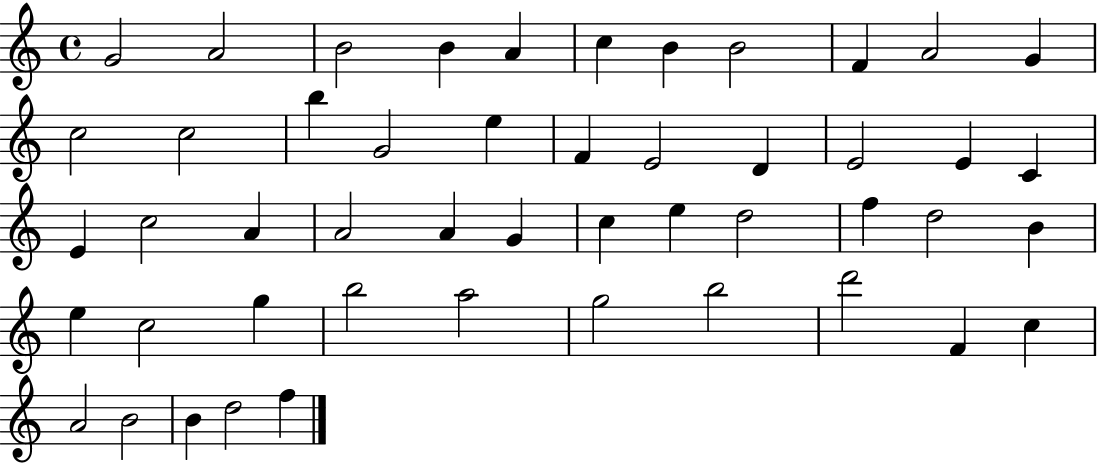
X:1
T:
M:C
L:1/8
K:C
G4 A4 | B4 B2 A2 | c2 B2 B4 | F2 A4 G2 |
c4 c4 | b2 G4 e2 | F2 E4 D2 | E4 E2 C2 |
E2 c4 A2 | A4 A2 G2 | c2 e2 d4 | f2 d4 B2 |
e2 c4 g2 | b4 a4 | g4 b4 | d'4 F2 c2 |
A4 B4 | B2 d4 f2 |]